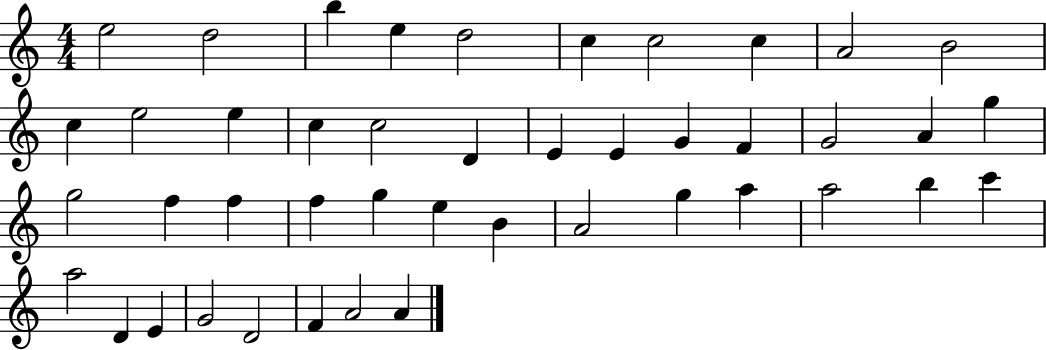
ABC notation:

X:1
T:
M:4/4
L:1/8
K:C
e4 d4 | b2 e2 d4 | c2 c4 c2 | A4 B4 |
c2 e4 e2 | c2 c4 D2 | E2 E2 G2 F2 | G4 A2 g2 |
g4 f2 f2 | f2 g2 e2 B2 | A4 g2 a2 | a4 b2 c'2 |
a4 D2 E2 | G4 D4 | F2 A4 A2 |]